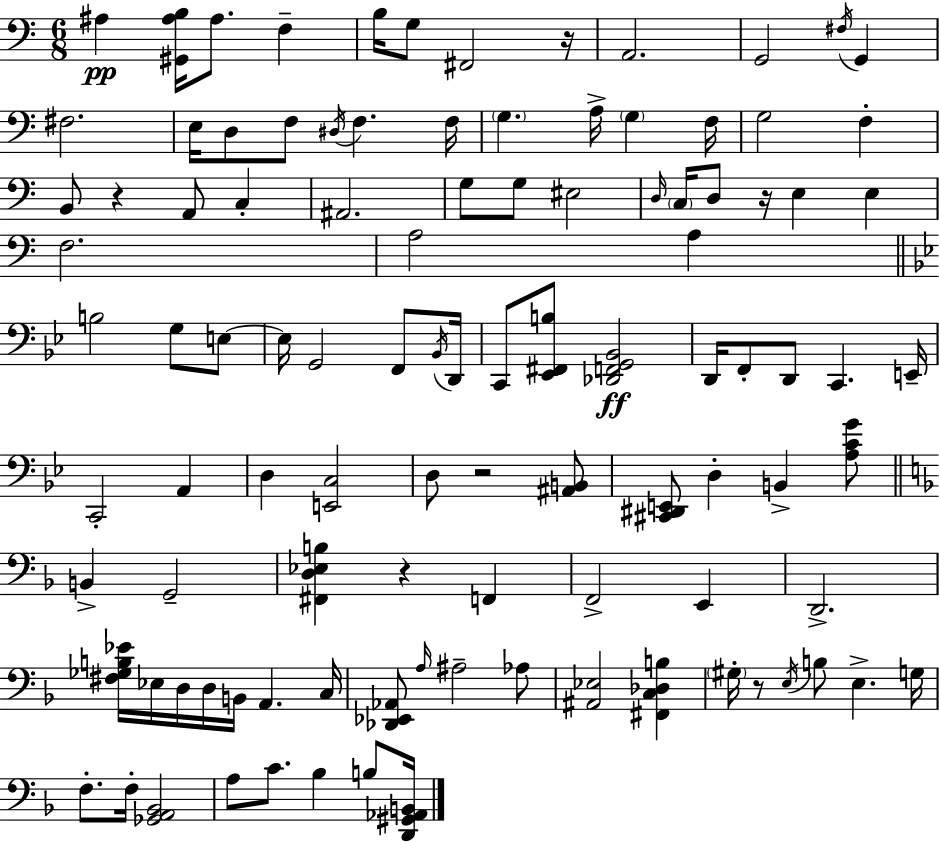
{
  \clef bass
  \numericTimeSignature
  \time 6/8
  \key c \major
  ais4\pp <gis, ais b>16 ais8. f4-- | b16 g8 fis,2 r16 | a,2. | g,2 \acciaccatura { fis16 } g,4 | \break fis2. | e16 d8 f8 \acciaccatura { dis16 } f4. f16 | \parenthesize g4. a16-> \parenthesize g4 f16 | g2 f4-. | \break b,8 r4 a,8 c4-. | ais,2. | g8 g8 eis2 | \grace { d16 } \parenthesize c16 d8 r16 e4 e4 | \break f2. | a2 a4 | \bar "||" \break \key bes \major b2 g8 e8~ | e16 g,2 f,8 \acciaccatura { bes,16 } d,16 | c,8 <ees, fis, b>8 <des, f, g, bes,>2\ff | d,16 f,8-. d,8 c,4. e,16-- | \break c,2-. a,4 | d4 <e, c>2 | d8 r2 <ais, b,>8 | <cis, dis, e,>8 d4-. b,4-> <a c' g'>8 | \break \bar "||" \break \key d \minor b,4-> g,2-- | <fis, d ees b>4 r4 f,4 | f,2-> e,4 | d,2.-> | \break <fis ges b ees'>16 ees16 d16 d16 b,16 a,4. c16 | <des, ees, aes,>8 \grace { a16 } ais2-- aes8 | <ais, ees>2 <fis, c des b>4 | \parenthesize gis16-. r8 \acciaccatura { e16 } b8 e4.-> g16 | \break f8.-. f16-. <ges, a, bes,>2 | a8 c'8. bes4 b8 <d, gis, aes, b,>16 | \bar "|."
}